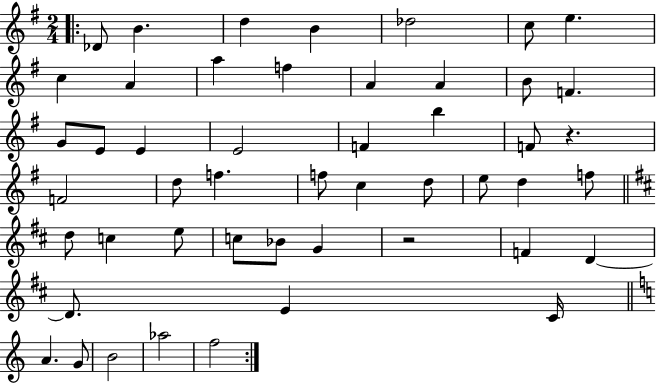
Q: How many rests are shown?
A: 2